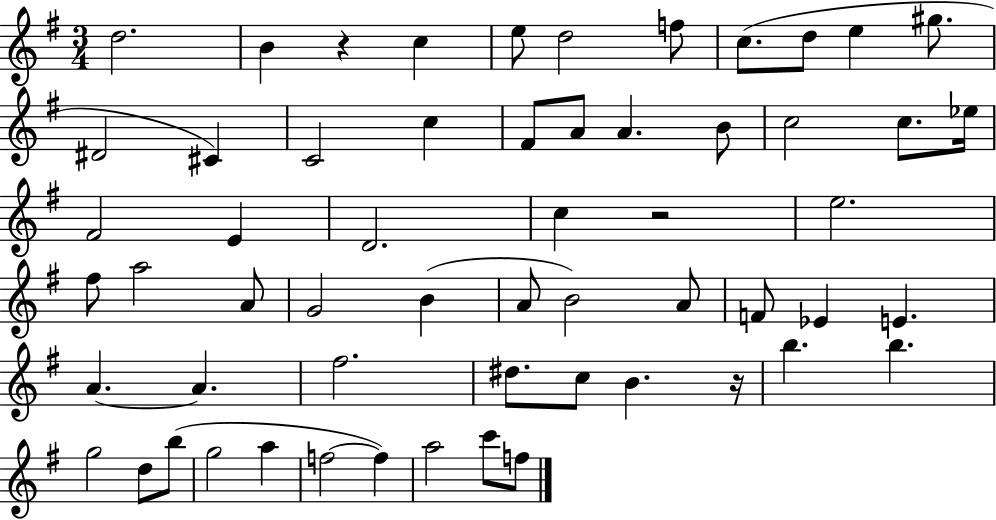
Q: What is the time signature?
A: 3/4